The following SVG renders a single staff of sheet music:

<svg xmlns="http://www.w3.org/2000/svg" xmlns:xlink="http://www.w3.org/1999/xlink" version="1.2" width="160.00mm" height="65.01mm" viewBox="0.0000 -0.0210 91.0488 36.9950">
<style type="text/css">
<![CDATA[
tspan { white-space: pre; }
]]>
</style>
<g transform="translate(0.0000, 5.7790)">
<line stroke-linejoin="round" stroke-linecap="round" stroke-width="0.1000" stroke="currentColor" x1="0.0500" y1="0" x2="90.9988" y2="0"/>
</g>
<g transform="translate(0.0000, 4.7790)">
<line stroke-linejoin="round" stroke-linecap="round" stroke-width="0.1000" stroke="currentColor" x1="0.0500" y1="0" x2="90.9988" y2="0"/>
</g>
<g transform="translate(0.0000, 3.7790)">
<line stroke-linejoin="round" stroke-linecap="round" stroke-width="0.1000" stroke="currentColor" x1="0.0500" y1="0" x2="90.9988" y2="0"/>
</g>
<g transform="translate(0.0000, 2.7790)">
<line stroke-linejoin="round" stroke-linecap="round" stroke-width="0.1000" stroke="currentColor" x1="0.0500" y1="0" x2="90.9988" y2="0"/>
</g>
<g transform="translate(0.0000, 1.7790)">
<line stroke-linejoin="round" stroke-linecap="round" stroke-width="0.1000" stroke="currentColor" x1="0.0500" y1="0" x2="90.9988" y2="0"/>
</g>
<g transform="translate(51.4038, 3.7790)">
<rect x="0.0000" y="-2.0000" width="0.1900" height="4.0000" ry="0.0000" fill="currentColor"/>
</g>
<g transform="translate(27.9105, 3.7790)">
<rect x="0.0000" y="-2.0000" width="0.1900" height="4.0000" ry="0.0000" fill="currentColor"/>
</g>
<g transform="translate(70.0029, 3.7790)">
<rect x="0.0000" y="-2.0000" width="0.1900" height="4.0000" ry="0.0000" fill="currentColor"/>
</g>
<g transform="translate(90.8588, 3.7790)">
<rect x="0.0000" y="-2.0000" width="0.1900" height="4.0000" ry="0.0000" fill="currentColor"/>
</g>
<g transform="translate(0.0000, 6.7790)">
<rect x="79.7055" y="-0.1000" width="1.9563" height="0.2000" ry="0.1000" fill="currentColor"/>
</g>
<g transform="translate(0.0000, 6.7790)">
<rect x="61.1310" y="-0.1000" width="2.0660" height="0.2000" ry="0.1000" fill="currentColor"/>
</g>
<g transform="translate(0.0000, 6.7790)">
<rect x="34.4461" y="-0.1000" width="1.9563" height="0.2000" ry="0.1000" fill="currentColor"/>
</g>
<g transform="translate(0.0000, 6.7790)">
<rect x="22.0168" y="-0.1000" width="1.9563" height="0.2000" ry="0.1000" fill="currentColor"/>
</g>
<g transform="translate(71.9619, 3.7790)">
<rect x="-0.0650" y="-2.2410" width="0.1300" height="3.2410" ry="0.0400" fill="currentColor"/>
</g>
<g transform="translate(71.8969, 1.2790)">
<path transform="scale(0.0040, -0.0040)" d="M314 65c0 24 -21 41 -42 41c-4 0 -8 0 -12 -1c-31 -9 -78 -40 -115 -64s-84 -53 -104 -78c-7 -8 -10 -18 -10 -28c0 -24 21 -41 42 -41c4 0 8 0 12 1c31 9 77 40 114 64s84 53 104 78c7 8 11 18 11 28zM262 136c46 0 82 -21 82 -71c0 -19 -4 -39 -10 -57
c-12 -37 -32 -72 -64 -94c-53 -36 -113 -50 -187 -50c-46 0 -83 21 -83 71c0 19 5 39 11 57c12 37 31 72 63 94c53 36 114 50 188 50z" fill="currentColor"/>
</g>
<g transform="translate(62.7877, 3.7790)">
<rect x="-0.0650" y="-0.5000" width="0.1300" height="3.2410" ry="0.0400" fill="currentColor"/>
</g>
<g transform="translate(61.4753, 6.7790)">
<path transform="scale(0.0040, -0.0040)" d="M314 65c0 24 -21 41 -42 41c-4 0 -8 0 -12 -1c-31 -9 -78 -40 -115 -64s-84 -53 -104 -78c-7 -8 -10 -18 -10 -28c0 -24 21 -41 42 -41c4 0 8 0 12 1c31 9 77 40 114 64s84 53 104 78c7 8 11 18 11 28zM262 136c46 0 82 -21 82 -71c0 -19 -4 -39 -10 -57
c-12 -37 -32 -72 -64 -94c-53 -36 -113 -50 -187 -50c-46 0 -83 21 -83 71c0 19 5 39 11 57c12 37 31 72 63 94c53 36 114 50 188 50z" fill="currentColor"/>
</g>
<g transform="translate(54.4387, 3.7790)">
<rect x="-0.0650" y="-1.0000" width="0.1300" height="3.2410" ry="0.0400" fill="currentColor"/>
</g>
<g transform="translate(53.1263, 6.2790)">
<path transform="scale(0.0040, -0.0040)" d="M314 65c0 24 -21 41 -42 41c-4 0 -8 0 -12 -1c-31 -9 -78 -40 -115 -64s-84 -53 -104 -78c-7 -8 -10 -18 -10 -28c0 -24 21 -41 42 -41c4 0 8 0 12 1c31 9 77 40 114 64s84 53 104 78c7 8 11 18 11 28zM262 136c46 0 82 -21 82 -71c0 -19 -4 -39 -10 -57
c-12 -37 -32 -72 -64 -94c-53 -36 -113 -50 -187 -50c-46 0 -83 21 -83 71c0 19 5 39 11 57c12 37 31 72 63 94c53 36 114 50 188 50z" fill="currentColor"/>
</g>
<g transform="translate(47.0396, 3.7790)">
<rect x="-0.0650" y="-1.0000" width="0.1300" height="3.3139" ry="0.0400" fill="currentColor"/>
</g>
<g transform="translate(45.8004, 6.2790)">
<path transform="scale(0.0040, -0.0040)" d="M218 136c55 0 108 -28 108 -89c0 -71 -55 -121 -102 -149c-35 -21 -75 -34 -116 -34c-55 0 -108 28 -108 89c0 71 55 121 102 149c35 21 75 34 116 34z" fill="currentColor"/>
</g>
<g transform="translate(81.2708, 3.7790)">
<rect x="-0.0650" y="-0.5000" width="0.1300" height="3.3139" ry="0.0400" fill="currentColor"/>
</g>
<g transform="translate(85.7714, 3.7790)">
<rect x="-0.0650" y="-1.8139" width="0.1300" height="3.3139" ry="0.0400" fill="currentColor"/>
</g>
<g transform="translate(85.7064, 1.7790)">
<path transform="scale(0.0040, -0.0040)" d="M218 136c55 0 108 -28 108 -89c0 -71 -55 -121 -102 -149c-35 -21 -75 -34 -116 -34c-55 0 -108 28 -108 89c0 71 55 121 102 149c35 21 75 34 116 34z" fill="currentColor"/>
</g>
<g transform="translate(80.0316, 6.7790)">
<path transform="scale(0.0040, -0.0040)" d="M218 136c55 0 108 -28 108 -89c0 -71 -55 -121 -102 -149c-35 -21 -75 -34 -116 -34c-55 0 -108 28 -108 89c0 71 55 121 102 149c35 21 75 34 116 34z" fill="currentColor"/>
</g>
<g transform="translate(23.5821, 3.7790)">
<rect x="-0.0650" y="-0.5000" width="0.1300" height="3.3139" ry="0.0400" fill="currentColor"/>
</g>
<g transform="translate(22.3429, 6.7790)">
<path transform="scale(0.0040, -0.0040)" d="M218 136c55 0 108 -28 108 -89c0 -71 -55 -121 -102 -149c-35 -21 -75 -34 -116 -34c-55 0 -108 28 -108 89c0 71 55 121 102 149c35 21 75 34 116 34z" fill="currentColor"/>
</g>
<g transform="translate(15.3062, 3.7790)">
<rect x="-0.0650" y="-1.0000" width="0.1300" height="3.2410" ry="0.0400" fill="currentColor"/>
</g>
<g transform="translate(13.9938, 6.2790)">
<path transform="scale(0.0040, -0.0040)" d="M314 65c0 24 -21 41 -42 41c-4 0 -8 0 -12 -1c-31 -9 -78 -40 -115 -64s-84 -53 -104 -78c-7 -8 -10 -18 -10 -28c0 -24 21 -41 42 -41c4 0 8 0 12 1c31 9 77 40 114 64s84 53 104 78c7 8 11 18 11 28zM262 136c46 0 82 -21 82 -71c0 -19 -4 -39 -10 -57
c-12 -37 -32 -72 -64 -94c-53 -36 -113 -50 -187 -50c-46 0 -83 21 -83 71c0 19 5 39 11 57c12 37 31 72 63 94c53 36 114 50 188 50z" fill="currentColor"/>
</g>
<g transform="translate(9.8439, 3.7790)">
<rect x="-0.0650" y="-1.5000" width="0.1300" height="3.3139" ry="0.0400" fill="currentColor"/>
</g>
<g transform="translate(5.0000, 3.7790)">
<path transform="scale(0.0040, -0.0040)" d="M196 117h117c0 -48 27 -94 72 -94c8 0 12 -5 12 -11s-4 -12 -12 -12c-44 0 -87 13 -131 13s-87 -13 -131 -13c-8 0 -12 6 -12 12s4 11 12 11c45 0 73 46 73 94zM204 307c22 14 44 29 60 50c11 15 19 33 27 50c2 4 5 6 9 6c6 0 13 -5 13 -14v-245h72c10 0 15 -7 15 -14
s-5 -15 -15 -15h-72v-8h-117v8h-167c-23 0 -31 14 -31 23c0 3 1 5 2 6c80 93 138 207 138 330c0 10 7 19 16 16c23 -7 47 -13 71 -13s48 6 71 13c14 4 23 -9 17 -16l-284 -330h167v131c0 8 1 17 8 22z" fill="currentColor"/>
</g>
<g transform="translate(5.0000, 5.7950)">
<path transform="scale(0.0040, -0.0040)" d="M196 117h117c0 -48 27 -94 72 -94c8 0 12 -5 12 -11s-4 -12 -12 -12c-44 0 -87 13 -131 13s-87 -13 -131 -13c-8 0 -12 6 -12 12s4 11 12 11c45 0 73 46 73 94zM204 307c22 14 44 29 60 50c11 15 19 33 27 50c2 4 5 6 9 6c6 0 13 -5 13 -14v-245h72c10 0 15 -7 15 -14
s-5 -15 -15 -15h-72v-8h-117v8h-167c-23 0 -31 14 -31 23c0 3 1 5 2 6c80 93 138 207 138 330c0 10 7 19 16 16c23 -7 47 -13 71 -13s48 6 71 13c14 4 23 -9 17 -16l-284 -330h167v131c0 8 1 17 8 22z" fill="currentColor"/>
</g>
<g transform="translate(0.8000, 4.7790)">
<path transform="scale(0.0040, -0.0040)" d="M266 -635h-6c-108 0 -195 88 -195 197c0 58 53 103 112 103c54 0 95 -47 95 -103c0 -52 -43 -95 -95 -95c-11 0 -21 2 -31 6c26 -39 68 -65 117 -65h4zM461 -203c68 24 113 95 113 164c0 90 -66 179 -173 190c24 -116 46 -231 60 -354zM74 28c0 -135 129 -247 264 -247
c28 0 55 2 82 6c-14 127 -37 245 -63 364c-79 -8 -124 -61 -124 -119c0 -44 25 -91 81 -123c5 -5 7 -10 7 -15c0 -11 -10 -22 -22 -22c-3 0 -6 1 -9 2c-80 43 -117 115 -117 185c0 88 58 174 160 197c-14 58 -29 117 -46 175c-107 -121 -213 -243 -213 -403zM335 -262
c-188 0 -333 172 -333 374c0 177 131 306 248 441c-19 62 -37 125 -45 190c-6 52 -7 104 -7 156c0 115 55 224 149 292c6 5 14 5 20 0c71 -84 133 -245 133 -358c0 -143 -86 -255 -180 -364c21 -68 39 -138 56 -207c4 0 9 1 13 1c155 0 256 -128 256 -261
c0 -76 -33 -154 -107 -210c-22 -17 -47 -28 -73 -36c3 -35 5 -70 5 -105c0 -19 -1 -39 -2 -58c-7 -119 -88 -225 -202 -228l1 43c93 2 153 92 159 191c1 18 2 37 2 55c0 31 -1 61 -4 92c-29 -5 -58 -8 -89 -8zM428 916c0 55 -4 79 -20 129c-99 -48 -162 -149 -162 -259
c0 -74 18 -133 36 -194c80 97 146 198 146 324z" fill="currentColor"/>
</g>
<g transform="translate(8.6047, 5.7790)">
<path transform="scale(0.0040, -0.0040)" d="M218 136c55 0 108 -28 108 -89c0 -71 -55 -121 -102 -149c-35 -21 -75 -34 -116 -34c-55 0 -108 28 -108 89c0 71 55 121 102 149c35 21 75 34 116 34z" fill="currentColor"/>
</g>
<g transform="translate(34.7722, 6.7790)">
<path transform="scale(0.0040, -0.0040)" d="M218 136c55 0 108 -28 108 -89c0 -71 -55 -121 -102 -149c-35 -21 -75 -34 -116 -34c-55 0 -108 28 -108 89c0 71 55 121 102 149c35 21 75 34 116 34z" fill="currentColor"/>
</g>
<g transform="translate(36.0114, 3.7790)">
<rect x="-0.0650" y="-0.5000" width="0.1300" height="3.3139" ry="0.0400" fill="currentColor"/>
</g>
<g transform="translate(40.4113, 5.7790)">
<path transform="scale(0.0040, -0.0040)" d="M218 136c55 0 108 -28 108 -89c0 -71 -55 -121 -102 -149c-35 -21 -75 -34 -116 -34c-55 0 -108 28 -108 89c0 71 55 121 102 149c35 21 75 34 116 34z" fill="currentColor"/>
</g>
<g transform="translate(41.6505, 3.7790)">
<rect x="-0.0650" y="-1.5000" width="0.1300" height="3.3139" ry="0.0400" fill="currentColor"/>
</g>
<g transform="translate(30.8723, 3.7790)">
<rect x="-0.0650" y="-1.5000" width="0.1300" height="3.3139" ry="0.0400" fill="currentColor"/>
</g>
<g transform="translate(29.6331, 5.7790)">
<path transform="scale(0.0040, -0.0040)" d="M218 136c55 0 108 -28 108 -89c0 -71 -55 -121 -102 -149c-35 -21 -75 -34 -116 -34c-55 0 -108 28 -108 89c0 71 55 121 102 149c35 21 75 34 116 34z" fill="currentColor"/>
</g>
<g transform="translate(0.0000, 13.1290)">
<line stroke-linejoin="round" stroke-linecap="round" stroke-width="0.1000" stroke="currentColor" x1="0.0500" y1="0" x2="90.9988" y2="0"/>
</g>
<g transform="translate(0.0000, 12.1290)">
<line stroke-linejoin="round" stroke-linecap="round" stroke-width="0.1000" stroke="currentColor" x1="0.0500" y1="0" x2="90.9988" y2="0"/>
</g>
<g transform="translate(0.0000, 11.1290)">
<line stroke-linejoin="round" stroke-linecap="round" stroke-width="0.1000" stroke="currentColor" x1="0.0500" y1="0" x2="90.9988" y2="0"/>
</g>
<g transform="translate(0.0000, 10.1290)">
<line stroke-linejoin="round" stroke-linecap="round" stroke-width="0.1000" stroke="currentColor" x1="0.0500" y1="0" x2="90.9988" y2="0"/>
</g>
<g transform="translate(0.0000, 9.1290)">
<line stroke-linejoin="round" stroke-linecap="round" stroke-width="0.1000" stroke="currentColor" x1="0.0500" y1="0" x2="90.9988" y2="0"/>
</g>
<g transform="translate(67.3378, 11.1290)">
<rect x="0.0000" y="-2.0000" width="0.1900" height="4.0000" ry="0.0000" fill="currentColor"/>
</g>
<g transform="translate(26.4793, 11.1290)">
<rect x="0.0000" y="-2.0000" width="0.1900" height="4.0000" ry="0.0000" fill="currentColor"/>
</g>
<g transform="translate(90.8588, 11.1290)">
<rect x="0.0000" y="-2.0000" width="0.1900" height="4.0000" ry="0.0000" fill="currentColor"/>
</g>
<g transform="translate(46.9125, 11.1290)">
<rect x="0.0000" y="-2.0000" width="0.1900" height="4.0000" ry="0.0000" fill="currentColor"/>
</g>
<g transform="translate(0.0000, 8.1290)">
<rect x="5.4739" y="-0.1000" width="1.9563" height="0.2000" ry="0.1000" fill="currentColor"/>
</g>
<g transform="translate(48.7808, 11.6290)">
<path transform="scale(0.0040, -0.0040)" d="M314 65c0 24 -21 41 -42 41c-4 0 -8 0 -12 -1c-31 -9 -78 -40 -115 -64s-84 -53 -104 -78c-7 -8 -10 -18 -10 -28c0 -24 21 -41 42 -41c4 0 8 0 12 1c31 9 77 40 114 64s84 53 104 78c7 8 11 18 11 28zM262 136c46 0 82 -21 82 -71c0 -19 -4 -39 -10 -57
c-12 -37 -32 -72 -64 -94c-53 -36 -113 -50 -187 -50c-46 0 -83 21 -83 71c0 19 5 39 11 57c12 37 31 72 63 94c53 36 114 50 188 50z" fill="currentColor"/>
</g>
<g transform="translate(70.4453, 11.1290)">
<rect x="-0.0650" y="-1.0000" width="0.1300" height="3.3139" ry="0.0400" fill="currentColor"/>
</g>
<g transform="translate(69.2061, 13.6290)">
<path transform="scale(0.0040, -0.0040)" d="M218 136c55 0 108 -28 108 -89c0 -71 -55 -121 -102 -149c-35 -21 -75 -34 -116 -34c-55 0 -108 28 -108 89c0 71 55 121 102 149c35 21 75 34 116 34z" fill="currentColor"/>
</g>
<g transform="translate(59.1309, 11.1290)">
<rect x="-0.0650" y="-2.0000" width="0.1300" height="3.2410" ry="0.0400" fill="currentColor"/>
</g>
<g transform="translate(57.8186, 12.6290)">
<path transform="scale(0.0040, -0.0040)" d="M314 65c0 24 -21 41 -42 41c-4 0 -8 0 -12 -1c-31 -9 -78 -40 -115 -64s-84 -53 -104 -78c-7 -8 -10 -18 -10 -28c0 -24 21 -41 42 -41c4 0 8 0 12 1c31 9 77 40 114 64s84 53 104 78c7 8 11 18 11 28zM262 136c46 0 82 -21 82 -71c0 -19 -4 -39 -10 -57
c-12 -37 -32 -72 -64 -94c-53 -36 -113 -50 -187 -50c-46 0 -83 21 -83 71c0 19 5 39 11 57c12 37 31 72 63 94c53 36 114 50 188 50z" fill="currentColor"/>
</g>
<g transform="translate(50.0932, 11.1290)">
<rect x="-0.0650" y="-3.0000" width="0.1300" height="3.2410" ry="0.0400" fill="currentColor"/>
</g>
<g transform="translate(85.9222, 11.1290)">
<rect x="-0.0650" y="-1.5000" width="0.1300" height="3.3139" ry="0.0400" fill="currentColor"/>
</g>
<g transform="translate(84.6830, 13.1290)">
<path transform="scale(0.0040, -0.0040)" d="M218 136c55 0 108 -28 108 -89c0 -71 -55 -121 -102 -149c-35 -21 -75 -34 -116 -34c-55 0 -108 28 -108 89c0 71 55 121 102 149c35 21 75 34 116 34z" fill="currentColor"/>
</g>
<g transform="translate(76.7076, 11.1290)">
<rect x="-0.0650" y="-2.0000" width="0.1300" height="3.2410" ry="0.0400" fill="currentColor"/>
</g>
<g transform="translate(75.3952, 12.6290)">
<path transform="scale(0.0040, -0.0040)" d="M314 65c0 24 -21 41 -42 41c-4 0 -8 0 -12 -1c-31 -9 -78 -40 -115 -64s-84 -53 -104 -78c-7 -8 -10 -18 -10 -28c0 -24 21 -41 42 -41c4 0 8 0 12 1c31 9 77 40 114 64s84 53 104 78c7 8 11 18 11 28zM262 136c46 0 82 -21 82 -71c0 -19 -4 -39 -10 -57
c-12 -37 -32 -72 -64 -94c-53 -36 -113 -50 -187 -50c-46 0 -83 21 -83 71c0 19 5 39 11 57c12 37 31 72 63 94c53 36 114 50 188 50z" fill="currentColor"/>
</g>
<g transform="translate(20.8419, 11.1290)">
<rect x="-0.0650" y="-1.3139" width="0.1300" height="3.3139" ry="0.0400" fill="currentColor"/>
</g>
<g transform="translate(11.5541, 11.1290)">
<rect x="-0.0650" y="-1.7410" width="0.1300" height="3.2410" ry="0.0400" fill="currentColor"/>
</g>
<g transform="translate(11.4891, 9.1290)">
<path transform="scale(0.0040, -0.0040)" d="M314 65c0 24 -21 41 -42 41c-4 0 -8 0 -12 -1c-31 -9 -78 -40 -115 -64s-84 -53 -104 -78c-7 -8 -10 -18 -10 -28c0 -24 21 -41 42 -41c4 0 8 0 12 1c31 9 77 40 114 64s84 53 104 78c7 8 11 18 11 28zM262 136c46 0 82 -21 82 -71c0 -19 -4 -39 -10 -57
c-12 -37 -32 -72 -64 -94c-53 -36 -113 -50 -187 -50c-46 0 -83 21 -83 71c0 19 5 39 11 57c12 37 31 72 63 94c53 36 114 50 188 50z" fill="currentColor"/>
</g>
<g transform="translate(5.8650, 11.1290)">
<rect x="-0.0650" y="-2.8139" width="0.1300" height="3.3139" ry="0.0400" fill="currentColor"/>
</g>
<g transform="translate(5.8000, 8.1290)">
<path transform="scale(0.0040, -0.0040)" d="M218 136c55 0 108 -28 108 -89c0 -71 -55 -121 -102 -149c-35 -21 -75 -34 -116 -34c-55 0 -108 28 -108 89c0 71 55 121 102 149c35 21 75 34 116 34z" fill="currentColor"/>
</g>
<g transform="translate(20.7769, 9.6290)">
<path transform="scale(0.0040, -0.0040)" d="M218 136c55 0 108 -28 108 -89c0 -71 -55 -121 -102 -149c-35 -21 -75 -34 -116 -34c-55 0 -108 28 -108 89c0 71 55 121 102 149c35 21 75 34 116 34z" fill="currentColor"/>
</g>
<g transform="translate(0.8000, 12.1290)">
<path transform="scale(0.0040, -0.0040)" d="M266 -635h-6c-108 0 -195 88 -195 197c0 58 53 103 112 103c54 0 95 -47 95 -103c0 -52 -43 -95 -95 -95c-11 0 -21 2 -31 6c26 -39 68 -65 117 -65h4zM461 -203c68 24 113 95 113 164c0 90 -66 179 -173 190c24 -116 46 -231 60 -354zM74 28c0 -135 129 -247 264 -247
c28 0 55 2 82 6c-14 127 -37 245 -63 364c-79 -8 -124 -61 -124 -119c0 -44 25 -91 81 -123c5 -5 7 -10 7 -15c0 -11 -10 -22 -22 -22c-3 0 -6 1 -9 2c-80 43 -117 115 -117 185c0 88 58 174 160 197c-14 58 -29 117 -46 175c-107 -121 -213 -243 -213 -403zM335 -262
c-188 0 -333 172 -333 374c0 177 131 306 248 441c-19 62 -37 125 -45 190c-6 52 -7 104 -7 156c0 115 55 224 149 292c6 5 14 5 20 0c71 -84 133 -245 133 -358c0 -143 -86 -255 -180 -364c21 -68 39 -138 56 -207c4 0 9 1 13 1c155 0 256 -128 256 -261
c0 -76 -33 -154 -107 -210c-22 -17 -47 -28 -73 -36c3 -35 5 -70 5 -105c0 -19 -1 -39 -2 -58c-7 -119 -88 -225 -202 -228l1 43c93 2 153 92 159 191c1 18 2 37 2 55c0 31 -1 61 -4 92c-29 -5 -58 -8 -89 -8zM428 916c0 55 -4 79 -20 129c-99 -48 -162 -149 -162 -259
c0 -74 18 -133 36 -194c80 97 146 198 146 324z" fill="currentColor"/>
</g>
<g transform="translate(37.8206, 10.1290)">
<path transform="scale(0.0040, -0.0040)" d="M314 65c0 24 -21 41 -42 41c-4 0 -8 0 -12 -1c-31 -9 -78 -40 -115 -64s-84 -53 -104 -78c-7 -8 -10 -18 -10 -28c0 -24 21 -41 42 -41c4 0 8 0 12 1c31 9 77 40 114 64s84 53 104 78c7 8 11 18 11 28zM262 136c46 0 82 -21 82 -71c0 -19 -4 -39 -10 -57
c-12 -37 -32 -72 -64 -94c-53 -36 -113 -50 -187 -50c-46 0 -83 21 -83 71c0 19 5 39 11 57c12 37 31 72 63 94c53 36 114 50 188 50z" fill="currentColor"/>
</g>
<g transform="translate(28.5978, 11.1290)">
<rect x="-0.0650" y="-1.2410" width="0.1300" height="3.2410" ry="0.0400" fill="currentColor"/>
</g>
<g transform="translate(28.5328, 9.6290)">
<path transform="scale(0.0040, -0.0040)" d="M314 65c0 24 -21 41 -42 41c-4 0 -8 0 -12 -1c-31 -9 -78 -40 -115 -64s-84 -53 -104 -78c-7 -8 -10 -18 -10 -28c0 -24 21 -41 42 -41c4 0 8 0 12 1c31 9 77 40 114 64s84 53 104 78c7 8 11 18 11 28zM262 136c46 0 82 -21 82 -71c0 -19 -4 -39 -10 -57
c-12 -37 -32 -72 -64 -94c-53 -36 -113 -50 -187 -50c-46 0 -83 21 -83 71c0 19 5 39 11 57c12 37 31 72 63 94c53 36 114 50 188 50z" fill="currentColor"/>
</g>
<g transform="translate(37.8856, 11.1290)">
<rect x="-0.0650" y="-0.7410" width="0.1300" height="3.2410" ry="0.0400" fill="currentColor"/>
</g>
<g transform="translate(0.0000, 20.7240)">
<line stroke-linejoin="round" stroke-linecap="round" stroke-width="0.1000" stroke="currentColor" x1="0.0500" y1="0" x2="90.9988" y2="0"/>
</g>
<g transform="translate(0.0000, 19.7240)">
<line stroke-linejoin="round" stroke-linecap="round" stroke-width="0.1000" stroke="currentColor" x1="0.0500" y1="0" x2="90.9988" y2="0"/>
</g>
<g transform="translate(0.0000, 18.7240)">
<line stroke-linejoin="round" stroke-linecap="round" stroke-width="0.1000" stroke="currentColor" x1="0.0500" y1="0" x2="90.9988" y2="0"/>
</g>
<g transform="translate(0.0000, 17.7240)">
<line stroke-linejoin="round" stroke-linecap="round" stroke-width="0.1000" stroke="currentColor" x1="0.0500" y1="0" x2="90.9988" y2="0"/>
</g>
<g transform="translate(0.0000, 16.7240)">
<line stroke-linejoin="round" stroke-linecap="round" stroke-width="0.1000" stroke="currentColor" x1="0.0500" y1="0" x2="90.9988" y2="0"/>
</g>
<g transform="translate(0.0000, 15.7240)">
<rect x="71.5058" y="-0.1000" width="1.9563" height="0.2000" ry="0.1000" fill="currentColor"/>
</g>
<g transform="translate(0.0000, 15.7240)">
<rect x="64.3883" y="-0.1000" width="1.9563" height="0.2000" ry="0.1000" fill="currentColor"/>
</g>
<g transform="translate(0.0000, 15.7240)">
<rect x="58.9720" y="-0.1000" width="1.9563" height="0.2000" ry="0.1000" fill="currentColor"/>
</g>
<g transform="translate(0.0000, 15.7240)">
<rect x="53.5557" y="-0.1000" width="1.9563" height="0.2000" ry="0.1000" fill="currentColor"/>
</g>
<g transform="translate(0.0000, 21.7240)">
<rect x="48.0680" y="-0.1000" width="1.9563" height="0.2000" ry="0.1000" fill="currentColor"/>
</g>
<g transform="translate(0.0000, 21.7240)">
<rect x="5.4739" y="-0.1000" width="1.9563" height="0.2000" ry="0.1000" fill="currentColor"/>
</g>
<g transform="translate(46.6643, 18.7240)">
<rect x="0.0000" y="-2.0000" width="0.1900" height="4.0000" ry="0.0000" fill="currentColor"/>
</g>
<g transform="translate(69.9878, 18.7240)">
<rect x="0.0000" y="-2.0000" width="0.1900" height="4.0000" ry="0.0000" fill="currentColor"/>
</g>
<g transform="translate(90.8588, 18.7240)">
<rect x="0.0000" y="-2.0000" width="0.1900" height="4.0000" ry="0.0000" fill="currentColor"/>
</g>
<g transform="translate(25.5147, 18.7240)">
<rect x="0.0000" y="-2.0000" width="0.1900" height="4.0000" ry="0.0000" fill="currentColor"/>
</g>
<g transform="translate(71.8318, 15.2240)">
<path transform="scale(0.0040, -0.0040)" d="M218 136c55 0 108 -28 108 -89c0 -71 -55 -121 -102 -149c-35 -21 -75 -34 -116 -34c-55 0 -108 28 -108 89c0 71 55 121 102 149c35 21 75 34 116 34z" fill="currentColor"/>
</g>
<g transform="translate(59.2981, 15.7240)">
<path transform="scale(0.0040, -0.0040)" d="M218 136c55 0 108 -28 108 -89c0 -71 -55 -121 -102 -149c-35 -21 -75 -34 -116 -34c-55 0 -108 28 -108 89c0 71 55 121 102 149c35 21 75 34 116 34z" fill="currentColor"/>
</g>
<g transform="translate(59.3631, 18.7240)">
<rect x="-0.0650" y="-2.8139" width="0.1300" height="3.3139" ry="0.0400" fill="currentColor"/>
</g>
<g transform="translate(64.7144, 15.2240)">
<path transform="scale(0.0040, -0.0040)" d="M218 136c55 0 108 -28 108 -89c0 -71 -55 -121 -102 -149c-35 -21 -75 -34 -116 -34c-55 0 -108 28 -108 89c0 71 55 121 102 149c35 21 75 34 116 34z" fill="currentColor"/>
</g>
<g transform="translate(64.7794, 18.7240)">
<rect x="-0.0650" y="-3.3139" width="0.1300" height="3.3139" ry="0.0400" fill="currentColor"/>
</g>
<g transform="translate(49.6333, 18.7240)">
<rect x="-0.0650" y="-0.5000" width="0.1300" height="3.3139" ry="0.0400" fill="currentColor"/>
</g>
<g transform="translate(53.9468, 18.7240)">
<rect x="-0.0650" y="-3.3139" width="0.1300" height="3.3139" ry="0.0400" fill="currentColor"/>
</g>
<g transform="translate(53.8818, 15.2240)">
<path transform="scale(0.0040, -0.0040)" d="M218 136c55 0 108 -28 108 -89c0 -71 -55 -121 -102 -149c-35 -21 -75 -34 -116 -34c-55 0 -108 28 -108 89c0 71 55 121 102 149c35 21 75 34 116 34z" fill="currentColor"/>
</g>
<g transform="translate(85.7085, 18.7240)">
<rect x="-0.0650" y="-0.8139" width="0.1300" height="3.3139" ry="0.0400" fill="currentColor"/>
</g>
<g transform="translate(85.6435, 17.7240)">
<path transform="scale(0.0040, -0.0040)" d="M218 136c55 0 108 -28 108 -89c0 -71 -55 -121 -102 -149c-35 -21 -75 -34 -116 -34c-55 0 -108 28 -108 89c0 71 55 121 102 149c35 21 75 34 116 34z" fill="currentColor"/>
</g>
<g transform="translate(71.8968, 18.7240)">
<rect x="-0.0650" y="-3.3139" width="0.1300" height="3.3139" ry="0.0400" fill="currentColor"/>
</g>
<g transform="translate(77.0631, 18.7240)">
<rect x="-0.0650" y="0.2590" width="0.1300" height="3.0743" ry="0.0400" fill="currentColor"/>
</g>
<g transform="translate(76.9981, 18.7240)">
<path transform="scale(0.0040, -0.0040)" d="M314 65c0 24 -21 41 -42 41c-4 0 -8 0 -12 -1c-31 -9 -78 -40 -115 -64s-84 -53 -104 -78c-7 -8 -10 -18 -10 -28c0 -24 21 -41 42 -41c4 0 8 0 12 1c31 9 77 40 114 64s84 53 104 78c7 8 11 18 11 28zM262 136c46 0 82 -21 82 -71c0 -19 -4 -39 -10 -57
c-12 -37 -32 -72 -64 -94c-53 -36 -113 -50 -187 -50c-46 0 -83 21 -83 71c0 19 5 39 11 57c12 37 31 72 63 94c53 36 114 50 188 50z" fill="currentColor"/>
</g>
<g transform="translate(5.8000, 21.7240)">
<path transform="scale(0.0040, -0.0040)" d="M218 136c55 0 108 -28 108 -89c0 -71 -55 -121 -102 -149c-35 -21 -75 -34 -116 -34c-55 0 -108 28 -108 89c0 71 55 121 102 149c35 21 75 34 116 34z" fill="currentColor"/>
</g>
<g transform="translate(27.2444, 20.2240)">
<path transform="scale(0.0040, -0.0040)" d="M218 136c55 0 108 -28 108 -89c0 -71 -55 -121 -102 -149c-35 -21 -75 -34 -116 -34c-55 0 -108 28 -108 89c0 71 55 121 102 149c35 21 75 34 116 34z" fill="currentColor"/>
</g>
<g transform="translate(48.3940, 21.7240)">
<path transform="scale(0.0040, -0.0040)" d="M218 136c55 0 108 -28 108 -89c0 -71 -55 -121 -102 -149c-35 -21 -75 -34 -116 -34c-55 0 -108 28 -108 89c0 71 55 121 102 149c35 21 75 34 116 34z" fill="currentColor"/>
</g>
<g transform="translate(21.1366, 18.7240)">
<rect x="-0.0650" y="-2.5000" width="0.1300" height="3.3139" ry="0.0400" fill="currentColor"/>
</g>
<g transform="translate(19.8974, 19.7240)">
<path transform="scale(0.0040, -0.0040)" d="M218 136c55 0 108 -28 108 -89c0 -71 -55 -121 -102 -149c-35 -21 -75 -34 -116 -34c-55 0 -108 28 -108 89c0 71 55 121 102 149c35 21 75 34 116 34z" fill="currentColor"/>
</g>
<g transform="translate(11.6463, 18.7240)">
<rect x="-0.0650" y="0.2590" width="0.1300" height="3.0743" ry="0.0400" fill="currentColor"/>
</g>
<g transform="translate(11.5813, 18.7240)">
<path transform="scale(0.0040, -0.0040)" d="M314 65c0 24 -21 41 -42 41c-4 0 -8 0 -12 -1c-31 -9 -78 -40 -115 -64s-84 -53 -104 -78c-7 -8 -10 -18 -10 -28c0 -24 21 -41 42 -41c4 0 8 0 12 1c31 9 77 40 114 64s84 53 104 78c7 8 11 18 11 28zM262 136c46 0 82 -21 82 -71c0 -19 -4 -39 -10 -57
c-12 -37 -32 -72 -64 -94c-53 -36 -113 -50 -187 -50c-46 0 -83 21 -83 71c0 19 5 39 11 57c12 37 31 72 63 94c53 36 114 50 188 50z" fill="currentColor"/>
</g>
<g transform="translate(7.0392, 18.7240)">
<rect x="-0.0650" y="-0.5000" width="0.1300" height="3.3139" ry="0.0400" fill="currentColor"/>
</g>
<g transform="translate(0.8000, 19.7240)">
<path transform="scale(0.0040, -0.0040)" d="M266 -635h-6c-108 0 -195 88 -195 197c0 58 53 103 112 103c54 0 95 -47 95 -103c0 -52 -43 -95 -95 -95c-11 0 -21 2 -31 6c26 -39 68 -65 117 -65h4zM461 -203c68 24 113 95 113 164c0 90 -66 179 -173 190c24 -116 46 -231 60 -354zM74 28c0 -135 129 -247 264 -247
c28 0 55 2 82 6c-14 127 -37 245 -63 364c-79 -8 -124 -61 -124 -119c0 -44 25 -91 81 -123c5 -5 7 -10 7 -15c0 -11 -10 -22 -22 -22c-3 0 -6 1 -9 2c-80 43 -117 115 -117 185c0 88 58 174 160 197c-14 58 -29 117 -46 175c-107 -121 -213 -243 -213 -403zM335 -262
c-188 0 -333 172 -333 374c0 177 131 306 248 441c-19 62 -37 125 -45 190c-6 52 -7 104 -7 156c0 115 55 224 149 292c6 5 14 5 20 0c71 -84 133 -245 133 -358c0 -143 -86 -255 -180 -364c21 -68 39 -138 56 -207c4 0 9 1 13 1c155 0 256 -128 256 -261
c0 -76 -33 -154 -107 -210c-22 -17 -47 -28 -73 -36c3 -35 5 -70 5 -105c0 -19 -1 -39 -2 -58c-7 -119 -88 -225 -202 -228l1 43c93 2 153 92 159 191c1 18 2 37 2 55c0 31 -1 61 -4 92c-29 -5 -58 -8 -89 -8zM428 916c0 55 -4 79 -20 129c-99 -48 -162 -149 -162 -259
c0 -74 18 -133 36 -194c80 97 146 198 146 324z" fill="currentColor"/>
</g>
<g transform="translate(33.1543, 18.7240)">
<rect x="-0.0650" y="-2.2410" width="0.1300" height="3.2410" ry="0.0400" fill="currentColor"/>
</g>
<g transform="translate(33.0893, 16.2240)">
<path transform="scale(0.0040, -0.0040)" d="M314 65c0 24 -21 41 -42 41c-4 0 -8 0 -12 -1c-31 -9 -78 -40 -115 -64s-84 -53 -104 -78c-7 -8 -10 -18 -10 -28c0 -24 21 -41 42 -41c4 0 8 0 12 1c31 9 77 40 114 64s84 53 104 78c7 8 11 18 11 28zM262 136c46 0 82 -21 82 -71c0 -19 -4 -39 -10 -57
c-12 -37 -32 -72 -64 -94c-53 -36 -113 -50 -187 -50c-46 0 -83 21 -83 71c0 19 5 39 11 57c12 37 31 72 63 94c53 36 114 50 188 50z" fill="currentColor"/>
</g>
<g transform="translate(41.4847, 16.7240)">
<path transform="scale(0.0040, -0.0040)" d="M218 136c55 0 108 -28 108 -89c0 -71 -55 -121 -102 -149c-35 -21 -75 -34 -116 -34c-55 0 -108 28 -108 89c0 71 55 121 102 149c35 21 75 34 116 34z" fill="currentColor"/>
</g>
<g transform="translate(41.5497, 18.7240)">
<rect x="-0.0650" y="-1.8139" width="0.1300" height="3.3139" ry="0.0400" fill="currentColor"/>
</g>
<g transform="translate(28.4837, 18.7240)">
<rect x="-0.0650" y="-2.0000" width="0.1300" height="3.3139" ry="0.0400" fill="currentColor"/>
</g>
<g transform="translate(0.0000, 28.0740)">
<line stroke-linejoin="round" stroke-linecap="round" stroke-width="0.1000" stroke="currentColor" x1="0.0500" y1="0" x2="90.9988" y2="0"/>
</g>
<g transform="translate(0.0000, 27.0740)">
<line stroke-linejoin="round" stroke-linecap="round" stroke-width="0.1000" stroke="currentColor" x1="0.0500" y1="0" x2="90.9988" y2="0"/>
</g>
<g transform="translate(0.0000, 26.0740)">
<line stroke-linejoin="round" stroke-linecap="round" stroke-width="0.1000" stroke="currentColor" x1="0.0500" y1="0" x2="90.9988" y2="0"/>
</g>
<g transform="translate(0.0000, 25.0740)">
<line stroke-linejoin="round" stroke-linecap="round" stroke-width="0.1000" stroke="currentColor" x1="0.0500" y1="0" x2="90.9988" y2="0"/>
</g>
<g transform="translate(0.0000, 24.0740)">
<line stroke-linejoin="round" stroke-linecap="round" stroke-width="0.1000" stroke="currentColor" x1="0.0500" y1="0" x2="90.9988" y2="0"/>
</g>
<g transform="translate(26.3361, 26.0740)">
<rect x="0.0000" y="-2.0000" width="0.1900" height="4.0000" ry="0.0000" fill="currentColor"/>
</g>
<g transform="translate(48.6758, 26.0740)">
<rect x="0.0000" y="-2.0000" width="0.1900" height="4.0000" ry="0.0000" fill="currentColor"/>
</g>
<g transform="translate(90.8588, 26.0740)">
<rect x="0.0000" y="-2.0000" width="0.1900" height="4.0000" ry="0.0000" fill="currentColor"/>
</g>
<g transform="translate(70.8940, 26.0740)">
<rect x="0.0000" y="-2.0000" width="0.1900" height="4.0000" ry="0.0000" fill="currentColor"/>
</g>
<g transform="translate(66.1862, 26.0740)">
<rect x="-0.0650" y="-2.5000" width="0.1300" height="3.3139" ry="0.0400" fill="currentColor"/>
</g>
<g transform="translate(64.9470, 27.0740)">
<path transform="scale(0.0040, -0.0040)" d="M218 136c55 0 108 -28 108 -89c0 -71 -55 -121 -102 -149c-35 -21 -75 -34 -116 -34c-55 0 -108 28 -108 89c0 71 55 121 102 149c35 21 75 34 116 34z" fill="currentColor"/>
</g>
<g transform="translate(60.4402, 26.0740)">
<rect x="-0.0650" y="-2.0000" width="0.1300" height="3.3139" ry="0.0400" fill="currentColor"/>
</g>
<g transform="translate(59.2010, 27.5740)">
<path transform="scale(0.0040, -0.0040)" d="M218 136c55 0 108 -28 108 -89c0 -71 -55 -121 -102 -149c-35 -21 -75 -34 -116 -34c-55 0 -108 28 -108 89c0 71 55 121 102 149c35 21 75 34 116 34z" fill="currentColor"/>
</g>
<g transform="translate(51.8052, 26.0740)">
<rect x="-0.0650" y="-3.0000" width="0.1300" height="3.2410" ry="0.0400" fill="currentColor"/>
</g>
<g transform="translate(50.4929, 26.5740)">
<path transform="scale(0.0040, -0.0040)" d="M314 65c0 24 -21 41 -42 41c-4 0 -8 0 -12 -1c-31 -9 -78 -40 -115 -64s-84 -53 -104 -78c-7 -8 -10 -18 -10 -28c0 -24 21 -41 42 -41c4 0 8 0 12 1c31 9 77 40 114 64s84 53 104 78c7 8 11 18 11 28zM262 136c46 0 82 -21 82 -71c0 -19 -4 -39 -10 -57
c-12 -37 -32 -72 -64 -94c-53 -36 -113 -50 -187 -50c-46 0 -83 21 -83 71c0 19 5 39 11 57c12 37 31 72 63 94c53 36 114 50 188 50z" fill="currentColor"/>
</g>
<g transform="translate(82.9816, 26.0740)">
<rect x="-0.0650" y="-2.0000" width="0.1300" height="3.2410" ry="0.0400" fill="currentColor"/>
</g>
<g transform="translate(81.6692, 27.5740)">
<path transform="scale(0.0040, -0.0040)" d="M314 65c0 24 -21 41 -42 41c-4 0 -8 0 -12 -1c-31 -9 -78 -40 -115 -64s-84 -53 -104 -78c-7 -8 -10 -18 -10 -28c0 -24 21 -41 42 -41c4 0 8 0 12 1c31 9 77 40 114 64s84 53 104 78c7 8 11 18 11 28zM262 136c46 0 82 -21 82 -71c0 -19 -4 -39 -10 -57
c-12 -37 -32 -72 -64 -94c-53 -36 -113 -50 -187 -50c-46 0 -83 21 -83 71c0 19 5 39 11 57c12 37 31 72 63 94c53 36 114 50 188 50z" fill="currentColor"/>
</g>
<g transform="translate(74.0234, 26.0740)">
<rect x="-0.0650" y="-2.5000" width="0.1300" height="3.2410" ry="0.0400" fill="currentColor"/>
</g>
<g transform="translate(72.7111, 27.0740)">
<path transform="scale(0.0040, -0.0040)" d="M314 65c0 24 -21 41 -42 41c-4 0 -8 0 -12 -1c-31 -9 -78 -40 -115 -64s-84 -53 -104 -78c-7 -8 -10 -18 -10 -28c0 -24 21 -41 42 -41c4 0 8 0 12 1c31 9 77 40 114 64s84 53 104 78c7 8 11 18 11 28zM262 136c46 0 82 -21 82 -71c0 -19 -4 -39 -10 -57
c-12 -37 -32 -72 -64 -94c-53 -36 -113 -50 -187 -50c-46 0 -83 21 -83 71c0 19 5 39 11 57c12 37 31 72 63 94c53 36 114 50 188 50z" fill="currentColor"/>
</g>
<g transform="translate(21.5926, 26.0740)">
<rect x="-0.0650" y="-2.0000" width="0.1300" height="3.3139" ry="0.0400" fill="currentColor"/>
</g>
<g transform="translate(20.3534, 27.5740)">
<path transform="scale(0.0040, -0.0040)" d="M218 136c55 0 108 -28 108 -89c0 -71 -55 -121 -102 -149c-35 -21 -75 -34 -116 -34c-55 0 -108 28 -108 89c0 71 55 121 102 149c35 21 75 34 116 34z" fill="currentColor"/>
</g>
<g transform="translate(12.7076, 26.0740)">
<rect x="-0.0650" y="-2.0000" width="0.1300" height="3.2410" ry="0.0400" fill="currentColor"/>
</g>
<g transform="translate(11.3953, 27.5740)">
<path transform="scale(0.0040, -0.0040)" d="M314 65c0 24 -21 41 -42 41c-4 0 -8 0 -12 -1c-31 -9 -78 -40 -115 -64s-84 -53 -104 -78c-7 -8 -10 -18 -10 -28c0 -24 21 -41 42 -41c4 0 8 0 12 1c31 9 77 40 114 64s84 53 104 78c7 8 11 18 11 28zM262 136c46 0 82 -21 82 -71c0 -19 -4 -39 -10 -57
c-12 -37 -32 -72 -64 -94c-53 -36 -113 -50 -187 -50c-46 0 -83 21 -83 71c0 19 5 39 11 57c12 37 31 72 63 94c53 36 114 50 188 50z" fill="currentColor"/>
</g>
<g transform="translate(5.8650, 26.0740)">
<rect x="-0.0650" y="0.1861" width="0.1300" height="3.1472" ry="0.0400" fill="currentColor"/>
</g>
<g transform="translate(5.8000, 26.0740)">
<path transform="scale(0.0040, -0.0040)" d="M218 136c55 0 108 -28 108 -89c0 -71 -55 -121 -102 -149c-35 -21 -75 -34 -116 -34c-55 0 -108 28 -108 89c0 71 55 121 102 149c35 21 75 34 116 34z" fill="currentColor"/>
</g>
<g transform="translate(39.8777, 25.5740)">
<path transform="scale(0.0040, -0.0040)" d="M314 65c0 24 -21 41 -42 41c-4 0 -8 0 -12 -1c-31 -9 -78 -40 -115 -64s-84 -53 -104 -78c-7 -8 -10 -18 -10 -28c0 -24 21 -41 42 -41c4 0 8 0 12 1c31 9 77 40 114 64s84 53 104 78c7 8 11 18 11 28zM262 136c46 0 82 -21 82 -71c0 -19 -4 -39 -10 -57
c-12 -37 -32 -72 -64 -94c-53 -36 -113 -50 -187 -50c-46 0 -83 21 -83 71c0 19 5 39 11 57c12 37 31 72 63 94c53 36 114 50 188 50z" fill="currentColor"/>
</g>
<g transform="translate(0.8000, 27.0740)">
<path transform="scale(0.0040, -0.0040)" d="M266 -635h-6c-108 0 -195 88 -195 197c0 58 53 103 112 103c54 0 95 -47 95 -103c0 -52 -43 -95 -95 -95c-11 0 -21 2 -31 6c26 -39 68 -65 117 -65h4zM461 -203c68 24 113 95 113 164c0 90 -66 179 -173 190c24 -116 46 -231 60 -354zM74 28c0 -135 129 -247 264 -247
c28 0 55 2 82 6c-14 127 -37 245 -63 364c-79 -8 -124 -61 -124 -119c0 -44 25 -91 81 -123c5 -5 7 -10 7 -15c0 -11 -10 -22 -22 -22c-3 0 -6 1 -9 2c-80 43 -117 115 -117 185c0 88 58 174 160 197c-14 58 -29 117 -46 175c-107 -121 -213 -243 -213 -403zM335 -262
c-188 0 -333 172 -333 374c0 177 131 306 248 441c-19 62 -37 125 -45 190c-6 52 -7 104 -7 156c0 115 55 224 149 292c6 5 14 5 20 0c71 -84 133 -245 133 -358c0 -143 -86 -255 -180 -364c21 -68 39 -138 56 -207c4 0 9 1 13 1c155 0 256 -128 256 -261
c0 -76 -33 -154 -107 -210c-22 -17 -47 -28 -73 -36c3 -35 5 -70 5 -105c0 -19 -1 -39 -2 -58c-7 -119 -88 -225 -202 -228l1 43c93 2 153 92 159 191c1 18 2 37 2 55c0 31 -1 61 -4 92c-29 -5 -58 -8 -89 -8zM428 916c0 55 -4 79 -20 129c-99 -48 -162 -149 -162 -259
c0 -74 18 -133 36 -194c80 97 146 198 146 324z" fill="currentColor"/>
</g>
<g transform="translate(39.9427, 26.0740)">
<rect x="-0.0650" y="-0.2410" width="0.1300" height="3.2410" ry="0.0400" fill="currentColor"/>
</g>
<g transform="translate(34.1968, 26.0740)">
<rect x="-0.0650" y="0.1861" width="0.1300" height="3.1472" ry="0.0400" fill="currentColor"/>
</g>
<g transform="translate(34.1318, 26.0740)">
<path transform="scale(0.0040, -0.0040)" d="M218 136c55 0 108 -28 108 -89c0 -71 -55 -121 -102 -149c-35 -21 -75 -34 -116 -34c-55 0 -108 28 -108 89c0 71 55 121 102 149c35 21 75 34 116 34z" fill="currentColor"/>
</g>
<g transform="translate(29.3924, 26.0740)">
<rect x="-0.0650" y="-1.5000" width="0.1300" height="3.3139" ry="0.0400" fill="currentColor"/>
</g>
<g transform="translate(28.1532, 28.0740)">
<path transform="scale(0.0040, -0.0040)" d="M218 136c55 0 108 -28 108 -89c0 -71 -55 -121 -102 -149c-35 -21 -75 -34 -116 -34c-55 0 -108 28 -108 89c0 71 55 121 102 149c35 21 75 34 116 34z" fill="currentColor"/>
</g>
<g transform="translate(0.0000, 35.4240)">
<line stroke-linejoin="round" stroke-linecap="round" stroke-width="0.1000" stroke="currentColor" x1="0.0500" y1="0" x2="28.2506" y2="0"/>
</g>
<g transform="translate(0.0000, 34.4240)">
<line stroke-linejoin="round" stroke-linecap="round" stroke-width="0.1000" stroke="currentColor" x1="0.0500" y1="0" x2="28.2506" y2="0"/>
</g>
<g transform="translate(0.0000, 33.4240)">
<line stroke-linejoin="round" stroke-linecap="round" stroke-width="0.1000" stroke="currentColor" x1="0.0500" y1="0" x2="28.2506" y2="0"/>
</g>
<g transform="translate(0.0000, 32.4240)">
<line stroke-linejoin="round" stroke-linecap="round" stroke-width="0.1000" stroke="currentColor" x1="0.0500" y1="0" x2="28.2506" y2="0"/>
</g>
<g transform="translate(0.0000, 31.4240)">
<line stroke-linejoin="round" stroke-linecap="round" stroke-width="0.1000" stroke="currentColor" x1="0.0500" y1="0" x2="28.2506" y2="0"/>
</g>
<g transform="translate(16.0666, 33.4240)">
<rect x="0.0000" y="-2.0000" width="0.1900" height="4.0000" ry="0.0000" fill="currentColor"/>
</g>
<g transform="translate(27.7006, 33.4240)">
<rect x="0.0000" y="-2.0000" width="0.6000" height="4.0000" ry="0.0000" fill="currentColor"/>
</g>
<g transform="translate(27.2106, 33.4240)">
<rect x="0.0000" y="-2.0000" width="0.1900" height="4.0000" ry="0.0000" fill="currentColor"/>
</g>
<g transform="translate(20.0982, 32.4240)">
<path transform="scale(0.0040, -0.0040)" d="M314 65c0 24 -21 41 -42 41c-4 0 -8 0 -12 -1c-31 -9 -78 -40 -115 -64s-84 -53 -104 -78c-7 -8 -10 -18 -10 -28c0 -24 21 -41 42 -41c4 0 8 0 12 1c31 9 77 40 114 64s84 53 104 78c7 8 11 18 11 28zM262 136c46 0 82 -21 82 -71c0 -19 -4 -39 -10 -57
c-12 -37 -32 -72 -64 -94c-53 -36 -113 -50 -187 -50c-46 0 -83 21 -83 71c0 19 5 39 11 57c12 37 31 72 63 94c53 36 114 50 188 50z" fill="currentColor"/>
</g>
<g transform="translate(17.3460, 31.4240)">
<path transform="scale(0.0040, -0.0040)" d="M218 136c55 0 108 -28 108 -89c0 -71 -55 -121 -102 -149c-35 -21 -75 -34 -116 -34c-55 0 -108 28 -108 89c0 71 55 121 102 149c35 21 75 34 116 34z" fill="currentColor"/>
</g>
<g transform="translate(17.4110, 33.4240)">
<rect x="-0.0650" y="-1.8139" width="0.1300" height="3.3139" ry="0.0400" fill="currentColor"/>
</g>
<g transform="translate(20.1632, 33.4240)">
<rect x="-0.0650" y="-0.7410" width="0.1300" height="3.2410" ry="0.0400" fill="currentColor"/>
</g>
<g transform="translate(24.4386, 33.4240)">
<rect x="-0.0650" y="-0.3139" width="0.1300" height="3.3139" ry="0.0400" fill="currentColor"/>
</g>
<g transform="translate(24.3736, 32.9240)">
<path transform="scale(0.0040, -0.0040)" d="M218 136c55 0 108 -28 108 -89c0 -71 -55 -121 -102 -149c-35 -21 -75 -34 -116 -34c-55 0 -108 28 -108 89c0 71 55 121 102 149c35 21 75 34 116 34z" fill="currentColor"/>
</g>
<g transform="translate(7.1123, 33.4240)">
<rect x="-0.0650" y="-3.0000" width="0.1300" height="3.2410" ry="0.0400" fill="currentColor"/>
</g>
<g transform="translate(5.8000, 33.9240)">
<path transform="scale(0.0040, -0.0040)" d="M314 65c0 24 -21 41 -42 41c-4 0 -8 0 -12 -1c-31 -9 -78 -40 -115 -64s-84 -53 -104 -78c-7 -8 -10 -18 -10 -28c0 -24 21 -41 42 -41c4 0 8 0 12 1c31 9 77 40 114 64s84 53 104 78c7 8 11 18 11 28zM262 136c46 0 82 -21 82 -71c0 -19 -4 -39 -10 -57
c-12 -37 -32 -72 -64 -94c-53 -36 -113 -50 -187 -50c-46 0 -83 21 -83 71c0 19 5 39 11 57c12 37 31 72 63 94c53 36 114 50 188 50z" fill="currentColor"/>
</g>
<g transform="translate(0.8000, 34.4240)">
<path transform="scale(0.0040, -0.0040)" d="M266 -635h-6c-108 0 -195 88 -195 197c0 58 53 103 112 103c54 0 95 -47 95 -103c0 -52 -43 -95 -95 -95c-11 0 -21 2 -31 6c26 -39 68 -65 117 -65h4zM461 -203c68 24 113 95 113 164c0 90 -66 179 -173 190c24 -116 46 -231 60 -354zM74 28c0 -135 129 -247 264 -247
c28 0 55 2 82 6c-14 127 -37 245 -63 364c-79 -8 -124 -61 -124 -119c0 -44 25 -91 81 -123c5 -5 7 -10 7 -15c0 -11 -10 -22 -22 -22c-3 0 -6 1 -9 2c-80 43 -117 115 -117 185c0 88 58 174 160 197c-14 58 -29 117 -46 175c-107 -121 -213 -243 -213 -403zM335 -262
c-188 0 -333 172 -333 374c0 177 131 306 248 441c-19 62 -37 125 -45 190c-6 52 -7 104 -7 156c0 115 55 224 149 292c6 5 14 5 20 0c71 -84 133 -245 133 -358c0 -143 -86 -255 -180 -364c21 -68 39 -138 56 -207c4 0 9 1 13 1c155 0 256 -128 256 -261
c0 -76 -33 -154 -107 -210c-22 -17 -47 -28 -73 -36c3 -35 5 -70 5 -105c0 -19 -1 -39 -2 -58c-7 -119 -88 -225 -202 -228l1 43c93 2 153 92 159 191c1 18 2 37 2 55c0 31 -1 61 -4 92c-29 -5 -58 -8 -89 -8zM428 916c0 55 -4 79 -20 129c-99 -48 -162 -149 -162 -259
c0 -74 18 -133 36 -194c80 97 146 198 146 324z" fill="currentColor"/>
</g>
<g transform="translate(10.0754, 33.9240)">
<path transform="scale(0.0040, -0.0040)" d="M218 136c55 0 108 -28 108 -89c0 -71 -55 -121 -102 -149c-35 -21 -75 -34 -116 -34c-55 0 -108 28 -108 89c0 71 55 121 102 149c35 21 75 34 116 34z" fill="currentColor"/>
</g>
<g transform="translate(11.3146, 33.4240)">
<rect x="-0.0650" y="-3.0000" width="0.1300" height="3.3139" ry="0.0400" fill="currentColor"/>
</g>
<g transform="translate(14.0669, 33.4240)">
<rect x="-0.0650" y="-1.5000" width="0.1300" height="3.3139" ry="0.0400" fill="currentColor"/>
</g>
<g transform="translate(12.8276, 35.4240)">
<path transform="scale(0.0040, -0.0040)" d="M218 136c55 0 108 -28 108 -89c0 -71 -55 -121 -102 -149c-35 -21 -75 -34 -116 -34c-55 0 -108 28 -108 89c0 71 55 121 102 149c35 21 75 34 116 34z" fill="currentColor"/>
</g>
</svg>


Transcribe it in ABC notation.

X:1
T:
M:4/4
L:1/8
K:C
E2 D4 C2 | E2 C2 E2 D2 | D4 C4 | g4 C2 f2 |
a2 f4 e2 | e4 d4 | A4 F4 | D2 F4 E2 |
C2 B4 G2 | F2 g4 f2 | C2 b2 a2 b2 | b2 B4 d2 |
B2 F4 F2 | E2 B2 c4 | A4 F2 G2 | G4 F4 |
A4 A2 E2 | f2 d4 c2 |]